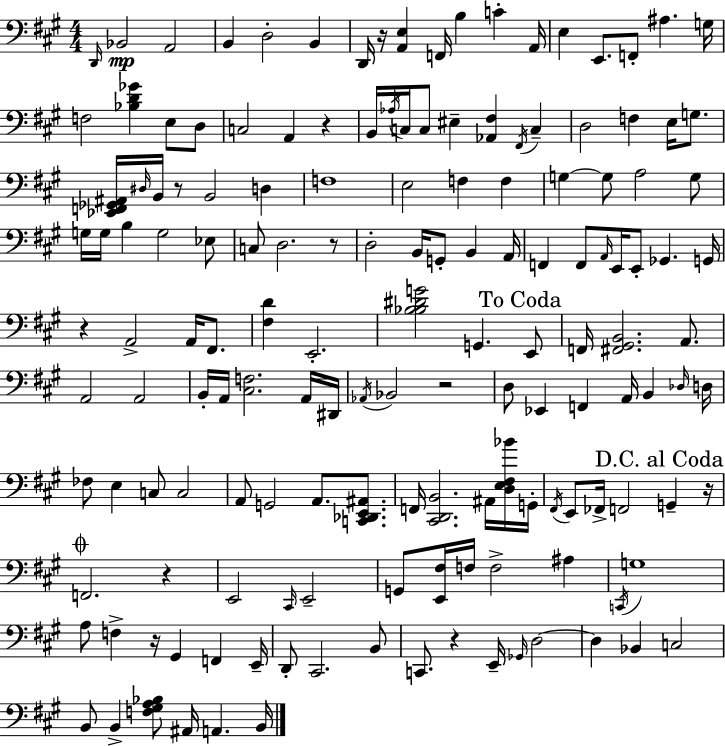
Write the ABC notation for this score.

X:1
T:
M:4/4
L:1/8
K:A clef=bass
{D,,/2} !mp!_B,,4 A,,4 | B,,2 .D,4 B,,2 | D,,/2 z/2 [A,,E,]2 =F,,/2 B,2 .=C2 A,,/2 | E,2 E,,3/2 .=F,, ^A,3 =G,/2 |
=F,4 [_B,D_G]2 E, D, | =C,4 A,,2 z2 | B,,/2 {/_A,/2} =C,/2 =C, !tenuto!^E,2 [_A,,F,]2 {/F,,/2} !tenuto!=C,2 | D,4 =F,2 E,/2 =G,3/2 |
[_E,,=F,,_G,,^A,,]/2 {^D,/2} B,,/2 z B,,4 =D,2 | =F,8 | E,4 =F,2 =F,2 | =G,2- =G, A,4 =G, |
=G,/2 =G,/2 B,2 =G,4 _E, | =C, D,6 z | .D,4 B,,/2 .=G,, B,,2 A,,/2 | =F,,2 =F,, {A,,/2} E,,/2 .E,, _G,,3 =G,,/2 |
z2 !accent!A,,4 A,,/2 F,,3/2 | [F,D]2 .E,,6 | [B,_B,^D=G]4 =G,,3 E,, "^To Coda"| =F,,/2 [^F,,G,,B,,]6 A,,3/2 |
A,,4 A,,4 | .B,,/2 A,,/2 [C,=F,]6 A,,/2 ^D,,/2 | {/_A,,/2} _B,,4 z4 | D, _E,,2 =F,,2 A,,/2 B,,2 {_D,/2} =D,/2 |
_F, E,2 =C, =C,4 | A,, =G,,4 A,,3/2 [=C,,_D,,E,,^A,,]3/2 | =F,,/2 [C,,D,,B,,]6 ^A,,/2 [D,E,^F,_B]/2 .=G,,/2 | {/F,,/2} E,, !accent!_F,,/2 =F,,4 !tenuto!=G,,2 z/2 "^D.C. al Coda"|
!coda!=F,,6 z2 | E,,4 {C,,/2} !tenuto!E,,4 | =G,, [E,,F,]/2 =F,/2 !accent!=F,4 ^A,2 | {/=C,,/2} =G,8 |
A, !accent!=F,2 z/2 G,,2 =F,,2 !tenuto!E,,/2 | .D,, C,,6 B,, | =C,,3/2 z2 !tenuto!E,,/2 {_G,,/2} D,4- | D,2 _B,,2 =C,4 |
B,, !accent!B,,2 [=F,G,A,_B,] ^A,,/2 =A,,3 =B,,/2 |]